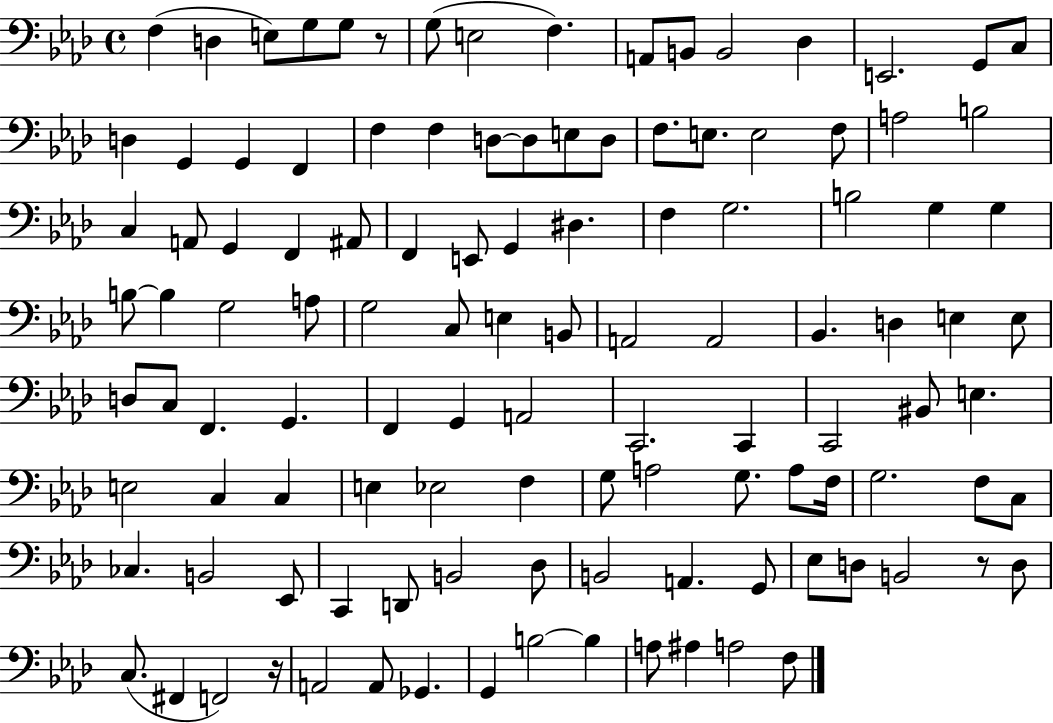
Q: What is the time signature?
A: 4/4